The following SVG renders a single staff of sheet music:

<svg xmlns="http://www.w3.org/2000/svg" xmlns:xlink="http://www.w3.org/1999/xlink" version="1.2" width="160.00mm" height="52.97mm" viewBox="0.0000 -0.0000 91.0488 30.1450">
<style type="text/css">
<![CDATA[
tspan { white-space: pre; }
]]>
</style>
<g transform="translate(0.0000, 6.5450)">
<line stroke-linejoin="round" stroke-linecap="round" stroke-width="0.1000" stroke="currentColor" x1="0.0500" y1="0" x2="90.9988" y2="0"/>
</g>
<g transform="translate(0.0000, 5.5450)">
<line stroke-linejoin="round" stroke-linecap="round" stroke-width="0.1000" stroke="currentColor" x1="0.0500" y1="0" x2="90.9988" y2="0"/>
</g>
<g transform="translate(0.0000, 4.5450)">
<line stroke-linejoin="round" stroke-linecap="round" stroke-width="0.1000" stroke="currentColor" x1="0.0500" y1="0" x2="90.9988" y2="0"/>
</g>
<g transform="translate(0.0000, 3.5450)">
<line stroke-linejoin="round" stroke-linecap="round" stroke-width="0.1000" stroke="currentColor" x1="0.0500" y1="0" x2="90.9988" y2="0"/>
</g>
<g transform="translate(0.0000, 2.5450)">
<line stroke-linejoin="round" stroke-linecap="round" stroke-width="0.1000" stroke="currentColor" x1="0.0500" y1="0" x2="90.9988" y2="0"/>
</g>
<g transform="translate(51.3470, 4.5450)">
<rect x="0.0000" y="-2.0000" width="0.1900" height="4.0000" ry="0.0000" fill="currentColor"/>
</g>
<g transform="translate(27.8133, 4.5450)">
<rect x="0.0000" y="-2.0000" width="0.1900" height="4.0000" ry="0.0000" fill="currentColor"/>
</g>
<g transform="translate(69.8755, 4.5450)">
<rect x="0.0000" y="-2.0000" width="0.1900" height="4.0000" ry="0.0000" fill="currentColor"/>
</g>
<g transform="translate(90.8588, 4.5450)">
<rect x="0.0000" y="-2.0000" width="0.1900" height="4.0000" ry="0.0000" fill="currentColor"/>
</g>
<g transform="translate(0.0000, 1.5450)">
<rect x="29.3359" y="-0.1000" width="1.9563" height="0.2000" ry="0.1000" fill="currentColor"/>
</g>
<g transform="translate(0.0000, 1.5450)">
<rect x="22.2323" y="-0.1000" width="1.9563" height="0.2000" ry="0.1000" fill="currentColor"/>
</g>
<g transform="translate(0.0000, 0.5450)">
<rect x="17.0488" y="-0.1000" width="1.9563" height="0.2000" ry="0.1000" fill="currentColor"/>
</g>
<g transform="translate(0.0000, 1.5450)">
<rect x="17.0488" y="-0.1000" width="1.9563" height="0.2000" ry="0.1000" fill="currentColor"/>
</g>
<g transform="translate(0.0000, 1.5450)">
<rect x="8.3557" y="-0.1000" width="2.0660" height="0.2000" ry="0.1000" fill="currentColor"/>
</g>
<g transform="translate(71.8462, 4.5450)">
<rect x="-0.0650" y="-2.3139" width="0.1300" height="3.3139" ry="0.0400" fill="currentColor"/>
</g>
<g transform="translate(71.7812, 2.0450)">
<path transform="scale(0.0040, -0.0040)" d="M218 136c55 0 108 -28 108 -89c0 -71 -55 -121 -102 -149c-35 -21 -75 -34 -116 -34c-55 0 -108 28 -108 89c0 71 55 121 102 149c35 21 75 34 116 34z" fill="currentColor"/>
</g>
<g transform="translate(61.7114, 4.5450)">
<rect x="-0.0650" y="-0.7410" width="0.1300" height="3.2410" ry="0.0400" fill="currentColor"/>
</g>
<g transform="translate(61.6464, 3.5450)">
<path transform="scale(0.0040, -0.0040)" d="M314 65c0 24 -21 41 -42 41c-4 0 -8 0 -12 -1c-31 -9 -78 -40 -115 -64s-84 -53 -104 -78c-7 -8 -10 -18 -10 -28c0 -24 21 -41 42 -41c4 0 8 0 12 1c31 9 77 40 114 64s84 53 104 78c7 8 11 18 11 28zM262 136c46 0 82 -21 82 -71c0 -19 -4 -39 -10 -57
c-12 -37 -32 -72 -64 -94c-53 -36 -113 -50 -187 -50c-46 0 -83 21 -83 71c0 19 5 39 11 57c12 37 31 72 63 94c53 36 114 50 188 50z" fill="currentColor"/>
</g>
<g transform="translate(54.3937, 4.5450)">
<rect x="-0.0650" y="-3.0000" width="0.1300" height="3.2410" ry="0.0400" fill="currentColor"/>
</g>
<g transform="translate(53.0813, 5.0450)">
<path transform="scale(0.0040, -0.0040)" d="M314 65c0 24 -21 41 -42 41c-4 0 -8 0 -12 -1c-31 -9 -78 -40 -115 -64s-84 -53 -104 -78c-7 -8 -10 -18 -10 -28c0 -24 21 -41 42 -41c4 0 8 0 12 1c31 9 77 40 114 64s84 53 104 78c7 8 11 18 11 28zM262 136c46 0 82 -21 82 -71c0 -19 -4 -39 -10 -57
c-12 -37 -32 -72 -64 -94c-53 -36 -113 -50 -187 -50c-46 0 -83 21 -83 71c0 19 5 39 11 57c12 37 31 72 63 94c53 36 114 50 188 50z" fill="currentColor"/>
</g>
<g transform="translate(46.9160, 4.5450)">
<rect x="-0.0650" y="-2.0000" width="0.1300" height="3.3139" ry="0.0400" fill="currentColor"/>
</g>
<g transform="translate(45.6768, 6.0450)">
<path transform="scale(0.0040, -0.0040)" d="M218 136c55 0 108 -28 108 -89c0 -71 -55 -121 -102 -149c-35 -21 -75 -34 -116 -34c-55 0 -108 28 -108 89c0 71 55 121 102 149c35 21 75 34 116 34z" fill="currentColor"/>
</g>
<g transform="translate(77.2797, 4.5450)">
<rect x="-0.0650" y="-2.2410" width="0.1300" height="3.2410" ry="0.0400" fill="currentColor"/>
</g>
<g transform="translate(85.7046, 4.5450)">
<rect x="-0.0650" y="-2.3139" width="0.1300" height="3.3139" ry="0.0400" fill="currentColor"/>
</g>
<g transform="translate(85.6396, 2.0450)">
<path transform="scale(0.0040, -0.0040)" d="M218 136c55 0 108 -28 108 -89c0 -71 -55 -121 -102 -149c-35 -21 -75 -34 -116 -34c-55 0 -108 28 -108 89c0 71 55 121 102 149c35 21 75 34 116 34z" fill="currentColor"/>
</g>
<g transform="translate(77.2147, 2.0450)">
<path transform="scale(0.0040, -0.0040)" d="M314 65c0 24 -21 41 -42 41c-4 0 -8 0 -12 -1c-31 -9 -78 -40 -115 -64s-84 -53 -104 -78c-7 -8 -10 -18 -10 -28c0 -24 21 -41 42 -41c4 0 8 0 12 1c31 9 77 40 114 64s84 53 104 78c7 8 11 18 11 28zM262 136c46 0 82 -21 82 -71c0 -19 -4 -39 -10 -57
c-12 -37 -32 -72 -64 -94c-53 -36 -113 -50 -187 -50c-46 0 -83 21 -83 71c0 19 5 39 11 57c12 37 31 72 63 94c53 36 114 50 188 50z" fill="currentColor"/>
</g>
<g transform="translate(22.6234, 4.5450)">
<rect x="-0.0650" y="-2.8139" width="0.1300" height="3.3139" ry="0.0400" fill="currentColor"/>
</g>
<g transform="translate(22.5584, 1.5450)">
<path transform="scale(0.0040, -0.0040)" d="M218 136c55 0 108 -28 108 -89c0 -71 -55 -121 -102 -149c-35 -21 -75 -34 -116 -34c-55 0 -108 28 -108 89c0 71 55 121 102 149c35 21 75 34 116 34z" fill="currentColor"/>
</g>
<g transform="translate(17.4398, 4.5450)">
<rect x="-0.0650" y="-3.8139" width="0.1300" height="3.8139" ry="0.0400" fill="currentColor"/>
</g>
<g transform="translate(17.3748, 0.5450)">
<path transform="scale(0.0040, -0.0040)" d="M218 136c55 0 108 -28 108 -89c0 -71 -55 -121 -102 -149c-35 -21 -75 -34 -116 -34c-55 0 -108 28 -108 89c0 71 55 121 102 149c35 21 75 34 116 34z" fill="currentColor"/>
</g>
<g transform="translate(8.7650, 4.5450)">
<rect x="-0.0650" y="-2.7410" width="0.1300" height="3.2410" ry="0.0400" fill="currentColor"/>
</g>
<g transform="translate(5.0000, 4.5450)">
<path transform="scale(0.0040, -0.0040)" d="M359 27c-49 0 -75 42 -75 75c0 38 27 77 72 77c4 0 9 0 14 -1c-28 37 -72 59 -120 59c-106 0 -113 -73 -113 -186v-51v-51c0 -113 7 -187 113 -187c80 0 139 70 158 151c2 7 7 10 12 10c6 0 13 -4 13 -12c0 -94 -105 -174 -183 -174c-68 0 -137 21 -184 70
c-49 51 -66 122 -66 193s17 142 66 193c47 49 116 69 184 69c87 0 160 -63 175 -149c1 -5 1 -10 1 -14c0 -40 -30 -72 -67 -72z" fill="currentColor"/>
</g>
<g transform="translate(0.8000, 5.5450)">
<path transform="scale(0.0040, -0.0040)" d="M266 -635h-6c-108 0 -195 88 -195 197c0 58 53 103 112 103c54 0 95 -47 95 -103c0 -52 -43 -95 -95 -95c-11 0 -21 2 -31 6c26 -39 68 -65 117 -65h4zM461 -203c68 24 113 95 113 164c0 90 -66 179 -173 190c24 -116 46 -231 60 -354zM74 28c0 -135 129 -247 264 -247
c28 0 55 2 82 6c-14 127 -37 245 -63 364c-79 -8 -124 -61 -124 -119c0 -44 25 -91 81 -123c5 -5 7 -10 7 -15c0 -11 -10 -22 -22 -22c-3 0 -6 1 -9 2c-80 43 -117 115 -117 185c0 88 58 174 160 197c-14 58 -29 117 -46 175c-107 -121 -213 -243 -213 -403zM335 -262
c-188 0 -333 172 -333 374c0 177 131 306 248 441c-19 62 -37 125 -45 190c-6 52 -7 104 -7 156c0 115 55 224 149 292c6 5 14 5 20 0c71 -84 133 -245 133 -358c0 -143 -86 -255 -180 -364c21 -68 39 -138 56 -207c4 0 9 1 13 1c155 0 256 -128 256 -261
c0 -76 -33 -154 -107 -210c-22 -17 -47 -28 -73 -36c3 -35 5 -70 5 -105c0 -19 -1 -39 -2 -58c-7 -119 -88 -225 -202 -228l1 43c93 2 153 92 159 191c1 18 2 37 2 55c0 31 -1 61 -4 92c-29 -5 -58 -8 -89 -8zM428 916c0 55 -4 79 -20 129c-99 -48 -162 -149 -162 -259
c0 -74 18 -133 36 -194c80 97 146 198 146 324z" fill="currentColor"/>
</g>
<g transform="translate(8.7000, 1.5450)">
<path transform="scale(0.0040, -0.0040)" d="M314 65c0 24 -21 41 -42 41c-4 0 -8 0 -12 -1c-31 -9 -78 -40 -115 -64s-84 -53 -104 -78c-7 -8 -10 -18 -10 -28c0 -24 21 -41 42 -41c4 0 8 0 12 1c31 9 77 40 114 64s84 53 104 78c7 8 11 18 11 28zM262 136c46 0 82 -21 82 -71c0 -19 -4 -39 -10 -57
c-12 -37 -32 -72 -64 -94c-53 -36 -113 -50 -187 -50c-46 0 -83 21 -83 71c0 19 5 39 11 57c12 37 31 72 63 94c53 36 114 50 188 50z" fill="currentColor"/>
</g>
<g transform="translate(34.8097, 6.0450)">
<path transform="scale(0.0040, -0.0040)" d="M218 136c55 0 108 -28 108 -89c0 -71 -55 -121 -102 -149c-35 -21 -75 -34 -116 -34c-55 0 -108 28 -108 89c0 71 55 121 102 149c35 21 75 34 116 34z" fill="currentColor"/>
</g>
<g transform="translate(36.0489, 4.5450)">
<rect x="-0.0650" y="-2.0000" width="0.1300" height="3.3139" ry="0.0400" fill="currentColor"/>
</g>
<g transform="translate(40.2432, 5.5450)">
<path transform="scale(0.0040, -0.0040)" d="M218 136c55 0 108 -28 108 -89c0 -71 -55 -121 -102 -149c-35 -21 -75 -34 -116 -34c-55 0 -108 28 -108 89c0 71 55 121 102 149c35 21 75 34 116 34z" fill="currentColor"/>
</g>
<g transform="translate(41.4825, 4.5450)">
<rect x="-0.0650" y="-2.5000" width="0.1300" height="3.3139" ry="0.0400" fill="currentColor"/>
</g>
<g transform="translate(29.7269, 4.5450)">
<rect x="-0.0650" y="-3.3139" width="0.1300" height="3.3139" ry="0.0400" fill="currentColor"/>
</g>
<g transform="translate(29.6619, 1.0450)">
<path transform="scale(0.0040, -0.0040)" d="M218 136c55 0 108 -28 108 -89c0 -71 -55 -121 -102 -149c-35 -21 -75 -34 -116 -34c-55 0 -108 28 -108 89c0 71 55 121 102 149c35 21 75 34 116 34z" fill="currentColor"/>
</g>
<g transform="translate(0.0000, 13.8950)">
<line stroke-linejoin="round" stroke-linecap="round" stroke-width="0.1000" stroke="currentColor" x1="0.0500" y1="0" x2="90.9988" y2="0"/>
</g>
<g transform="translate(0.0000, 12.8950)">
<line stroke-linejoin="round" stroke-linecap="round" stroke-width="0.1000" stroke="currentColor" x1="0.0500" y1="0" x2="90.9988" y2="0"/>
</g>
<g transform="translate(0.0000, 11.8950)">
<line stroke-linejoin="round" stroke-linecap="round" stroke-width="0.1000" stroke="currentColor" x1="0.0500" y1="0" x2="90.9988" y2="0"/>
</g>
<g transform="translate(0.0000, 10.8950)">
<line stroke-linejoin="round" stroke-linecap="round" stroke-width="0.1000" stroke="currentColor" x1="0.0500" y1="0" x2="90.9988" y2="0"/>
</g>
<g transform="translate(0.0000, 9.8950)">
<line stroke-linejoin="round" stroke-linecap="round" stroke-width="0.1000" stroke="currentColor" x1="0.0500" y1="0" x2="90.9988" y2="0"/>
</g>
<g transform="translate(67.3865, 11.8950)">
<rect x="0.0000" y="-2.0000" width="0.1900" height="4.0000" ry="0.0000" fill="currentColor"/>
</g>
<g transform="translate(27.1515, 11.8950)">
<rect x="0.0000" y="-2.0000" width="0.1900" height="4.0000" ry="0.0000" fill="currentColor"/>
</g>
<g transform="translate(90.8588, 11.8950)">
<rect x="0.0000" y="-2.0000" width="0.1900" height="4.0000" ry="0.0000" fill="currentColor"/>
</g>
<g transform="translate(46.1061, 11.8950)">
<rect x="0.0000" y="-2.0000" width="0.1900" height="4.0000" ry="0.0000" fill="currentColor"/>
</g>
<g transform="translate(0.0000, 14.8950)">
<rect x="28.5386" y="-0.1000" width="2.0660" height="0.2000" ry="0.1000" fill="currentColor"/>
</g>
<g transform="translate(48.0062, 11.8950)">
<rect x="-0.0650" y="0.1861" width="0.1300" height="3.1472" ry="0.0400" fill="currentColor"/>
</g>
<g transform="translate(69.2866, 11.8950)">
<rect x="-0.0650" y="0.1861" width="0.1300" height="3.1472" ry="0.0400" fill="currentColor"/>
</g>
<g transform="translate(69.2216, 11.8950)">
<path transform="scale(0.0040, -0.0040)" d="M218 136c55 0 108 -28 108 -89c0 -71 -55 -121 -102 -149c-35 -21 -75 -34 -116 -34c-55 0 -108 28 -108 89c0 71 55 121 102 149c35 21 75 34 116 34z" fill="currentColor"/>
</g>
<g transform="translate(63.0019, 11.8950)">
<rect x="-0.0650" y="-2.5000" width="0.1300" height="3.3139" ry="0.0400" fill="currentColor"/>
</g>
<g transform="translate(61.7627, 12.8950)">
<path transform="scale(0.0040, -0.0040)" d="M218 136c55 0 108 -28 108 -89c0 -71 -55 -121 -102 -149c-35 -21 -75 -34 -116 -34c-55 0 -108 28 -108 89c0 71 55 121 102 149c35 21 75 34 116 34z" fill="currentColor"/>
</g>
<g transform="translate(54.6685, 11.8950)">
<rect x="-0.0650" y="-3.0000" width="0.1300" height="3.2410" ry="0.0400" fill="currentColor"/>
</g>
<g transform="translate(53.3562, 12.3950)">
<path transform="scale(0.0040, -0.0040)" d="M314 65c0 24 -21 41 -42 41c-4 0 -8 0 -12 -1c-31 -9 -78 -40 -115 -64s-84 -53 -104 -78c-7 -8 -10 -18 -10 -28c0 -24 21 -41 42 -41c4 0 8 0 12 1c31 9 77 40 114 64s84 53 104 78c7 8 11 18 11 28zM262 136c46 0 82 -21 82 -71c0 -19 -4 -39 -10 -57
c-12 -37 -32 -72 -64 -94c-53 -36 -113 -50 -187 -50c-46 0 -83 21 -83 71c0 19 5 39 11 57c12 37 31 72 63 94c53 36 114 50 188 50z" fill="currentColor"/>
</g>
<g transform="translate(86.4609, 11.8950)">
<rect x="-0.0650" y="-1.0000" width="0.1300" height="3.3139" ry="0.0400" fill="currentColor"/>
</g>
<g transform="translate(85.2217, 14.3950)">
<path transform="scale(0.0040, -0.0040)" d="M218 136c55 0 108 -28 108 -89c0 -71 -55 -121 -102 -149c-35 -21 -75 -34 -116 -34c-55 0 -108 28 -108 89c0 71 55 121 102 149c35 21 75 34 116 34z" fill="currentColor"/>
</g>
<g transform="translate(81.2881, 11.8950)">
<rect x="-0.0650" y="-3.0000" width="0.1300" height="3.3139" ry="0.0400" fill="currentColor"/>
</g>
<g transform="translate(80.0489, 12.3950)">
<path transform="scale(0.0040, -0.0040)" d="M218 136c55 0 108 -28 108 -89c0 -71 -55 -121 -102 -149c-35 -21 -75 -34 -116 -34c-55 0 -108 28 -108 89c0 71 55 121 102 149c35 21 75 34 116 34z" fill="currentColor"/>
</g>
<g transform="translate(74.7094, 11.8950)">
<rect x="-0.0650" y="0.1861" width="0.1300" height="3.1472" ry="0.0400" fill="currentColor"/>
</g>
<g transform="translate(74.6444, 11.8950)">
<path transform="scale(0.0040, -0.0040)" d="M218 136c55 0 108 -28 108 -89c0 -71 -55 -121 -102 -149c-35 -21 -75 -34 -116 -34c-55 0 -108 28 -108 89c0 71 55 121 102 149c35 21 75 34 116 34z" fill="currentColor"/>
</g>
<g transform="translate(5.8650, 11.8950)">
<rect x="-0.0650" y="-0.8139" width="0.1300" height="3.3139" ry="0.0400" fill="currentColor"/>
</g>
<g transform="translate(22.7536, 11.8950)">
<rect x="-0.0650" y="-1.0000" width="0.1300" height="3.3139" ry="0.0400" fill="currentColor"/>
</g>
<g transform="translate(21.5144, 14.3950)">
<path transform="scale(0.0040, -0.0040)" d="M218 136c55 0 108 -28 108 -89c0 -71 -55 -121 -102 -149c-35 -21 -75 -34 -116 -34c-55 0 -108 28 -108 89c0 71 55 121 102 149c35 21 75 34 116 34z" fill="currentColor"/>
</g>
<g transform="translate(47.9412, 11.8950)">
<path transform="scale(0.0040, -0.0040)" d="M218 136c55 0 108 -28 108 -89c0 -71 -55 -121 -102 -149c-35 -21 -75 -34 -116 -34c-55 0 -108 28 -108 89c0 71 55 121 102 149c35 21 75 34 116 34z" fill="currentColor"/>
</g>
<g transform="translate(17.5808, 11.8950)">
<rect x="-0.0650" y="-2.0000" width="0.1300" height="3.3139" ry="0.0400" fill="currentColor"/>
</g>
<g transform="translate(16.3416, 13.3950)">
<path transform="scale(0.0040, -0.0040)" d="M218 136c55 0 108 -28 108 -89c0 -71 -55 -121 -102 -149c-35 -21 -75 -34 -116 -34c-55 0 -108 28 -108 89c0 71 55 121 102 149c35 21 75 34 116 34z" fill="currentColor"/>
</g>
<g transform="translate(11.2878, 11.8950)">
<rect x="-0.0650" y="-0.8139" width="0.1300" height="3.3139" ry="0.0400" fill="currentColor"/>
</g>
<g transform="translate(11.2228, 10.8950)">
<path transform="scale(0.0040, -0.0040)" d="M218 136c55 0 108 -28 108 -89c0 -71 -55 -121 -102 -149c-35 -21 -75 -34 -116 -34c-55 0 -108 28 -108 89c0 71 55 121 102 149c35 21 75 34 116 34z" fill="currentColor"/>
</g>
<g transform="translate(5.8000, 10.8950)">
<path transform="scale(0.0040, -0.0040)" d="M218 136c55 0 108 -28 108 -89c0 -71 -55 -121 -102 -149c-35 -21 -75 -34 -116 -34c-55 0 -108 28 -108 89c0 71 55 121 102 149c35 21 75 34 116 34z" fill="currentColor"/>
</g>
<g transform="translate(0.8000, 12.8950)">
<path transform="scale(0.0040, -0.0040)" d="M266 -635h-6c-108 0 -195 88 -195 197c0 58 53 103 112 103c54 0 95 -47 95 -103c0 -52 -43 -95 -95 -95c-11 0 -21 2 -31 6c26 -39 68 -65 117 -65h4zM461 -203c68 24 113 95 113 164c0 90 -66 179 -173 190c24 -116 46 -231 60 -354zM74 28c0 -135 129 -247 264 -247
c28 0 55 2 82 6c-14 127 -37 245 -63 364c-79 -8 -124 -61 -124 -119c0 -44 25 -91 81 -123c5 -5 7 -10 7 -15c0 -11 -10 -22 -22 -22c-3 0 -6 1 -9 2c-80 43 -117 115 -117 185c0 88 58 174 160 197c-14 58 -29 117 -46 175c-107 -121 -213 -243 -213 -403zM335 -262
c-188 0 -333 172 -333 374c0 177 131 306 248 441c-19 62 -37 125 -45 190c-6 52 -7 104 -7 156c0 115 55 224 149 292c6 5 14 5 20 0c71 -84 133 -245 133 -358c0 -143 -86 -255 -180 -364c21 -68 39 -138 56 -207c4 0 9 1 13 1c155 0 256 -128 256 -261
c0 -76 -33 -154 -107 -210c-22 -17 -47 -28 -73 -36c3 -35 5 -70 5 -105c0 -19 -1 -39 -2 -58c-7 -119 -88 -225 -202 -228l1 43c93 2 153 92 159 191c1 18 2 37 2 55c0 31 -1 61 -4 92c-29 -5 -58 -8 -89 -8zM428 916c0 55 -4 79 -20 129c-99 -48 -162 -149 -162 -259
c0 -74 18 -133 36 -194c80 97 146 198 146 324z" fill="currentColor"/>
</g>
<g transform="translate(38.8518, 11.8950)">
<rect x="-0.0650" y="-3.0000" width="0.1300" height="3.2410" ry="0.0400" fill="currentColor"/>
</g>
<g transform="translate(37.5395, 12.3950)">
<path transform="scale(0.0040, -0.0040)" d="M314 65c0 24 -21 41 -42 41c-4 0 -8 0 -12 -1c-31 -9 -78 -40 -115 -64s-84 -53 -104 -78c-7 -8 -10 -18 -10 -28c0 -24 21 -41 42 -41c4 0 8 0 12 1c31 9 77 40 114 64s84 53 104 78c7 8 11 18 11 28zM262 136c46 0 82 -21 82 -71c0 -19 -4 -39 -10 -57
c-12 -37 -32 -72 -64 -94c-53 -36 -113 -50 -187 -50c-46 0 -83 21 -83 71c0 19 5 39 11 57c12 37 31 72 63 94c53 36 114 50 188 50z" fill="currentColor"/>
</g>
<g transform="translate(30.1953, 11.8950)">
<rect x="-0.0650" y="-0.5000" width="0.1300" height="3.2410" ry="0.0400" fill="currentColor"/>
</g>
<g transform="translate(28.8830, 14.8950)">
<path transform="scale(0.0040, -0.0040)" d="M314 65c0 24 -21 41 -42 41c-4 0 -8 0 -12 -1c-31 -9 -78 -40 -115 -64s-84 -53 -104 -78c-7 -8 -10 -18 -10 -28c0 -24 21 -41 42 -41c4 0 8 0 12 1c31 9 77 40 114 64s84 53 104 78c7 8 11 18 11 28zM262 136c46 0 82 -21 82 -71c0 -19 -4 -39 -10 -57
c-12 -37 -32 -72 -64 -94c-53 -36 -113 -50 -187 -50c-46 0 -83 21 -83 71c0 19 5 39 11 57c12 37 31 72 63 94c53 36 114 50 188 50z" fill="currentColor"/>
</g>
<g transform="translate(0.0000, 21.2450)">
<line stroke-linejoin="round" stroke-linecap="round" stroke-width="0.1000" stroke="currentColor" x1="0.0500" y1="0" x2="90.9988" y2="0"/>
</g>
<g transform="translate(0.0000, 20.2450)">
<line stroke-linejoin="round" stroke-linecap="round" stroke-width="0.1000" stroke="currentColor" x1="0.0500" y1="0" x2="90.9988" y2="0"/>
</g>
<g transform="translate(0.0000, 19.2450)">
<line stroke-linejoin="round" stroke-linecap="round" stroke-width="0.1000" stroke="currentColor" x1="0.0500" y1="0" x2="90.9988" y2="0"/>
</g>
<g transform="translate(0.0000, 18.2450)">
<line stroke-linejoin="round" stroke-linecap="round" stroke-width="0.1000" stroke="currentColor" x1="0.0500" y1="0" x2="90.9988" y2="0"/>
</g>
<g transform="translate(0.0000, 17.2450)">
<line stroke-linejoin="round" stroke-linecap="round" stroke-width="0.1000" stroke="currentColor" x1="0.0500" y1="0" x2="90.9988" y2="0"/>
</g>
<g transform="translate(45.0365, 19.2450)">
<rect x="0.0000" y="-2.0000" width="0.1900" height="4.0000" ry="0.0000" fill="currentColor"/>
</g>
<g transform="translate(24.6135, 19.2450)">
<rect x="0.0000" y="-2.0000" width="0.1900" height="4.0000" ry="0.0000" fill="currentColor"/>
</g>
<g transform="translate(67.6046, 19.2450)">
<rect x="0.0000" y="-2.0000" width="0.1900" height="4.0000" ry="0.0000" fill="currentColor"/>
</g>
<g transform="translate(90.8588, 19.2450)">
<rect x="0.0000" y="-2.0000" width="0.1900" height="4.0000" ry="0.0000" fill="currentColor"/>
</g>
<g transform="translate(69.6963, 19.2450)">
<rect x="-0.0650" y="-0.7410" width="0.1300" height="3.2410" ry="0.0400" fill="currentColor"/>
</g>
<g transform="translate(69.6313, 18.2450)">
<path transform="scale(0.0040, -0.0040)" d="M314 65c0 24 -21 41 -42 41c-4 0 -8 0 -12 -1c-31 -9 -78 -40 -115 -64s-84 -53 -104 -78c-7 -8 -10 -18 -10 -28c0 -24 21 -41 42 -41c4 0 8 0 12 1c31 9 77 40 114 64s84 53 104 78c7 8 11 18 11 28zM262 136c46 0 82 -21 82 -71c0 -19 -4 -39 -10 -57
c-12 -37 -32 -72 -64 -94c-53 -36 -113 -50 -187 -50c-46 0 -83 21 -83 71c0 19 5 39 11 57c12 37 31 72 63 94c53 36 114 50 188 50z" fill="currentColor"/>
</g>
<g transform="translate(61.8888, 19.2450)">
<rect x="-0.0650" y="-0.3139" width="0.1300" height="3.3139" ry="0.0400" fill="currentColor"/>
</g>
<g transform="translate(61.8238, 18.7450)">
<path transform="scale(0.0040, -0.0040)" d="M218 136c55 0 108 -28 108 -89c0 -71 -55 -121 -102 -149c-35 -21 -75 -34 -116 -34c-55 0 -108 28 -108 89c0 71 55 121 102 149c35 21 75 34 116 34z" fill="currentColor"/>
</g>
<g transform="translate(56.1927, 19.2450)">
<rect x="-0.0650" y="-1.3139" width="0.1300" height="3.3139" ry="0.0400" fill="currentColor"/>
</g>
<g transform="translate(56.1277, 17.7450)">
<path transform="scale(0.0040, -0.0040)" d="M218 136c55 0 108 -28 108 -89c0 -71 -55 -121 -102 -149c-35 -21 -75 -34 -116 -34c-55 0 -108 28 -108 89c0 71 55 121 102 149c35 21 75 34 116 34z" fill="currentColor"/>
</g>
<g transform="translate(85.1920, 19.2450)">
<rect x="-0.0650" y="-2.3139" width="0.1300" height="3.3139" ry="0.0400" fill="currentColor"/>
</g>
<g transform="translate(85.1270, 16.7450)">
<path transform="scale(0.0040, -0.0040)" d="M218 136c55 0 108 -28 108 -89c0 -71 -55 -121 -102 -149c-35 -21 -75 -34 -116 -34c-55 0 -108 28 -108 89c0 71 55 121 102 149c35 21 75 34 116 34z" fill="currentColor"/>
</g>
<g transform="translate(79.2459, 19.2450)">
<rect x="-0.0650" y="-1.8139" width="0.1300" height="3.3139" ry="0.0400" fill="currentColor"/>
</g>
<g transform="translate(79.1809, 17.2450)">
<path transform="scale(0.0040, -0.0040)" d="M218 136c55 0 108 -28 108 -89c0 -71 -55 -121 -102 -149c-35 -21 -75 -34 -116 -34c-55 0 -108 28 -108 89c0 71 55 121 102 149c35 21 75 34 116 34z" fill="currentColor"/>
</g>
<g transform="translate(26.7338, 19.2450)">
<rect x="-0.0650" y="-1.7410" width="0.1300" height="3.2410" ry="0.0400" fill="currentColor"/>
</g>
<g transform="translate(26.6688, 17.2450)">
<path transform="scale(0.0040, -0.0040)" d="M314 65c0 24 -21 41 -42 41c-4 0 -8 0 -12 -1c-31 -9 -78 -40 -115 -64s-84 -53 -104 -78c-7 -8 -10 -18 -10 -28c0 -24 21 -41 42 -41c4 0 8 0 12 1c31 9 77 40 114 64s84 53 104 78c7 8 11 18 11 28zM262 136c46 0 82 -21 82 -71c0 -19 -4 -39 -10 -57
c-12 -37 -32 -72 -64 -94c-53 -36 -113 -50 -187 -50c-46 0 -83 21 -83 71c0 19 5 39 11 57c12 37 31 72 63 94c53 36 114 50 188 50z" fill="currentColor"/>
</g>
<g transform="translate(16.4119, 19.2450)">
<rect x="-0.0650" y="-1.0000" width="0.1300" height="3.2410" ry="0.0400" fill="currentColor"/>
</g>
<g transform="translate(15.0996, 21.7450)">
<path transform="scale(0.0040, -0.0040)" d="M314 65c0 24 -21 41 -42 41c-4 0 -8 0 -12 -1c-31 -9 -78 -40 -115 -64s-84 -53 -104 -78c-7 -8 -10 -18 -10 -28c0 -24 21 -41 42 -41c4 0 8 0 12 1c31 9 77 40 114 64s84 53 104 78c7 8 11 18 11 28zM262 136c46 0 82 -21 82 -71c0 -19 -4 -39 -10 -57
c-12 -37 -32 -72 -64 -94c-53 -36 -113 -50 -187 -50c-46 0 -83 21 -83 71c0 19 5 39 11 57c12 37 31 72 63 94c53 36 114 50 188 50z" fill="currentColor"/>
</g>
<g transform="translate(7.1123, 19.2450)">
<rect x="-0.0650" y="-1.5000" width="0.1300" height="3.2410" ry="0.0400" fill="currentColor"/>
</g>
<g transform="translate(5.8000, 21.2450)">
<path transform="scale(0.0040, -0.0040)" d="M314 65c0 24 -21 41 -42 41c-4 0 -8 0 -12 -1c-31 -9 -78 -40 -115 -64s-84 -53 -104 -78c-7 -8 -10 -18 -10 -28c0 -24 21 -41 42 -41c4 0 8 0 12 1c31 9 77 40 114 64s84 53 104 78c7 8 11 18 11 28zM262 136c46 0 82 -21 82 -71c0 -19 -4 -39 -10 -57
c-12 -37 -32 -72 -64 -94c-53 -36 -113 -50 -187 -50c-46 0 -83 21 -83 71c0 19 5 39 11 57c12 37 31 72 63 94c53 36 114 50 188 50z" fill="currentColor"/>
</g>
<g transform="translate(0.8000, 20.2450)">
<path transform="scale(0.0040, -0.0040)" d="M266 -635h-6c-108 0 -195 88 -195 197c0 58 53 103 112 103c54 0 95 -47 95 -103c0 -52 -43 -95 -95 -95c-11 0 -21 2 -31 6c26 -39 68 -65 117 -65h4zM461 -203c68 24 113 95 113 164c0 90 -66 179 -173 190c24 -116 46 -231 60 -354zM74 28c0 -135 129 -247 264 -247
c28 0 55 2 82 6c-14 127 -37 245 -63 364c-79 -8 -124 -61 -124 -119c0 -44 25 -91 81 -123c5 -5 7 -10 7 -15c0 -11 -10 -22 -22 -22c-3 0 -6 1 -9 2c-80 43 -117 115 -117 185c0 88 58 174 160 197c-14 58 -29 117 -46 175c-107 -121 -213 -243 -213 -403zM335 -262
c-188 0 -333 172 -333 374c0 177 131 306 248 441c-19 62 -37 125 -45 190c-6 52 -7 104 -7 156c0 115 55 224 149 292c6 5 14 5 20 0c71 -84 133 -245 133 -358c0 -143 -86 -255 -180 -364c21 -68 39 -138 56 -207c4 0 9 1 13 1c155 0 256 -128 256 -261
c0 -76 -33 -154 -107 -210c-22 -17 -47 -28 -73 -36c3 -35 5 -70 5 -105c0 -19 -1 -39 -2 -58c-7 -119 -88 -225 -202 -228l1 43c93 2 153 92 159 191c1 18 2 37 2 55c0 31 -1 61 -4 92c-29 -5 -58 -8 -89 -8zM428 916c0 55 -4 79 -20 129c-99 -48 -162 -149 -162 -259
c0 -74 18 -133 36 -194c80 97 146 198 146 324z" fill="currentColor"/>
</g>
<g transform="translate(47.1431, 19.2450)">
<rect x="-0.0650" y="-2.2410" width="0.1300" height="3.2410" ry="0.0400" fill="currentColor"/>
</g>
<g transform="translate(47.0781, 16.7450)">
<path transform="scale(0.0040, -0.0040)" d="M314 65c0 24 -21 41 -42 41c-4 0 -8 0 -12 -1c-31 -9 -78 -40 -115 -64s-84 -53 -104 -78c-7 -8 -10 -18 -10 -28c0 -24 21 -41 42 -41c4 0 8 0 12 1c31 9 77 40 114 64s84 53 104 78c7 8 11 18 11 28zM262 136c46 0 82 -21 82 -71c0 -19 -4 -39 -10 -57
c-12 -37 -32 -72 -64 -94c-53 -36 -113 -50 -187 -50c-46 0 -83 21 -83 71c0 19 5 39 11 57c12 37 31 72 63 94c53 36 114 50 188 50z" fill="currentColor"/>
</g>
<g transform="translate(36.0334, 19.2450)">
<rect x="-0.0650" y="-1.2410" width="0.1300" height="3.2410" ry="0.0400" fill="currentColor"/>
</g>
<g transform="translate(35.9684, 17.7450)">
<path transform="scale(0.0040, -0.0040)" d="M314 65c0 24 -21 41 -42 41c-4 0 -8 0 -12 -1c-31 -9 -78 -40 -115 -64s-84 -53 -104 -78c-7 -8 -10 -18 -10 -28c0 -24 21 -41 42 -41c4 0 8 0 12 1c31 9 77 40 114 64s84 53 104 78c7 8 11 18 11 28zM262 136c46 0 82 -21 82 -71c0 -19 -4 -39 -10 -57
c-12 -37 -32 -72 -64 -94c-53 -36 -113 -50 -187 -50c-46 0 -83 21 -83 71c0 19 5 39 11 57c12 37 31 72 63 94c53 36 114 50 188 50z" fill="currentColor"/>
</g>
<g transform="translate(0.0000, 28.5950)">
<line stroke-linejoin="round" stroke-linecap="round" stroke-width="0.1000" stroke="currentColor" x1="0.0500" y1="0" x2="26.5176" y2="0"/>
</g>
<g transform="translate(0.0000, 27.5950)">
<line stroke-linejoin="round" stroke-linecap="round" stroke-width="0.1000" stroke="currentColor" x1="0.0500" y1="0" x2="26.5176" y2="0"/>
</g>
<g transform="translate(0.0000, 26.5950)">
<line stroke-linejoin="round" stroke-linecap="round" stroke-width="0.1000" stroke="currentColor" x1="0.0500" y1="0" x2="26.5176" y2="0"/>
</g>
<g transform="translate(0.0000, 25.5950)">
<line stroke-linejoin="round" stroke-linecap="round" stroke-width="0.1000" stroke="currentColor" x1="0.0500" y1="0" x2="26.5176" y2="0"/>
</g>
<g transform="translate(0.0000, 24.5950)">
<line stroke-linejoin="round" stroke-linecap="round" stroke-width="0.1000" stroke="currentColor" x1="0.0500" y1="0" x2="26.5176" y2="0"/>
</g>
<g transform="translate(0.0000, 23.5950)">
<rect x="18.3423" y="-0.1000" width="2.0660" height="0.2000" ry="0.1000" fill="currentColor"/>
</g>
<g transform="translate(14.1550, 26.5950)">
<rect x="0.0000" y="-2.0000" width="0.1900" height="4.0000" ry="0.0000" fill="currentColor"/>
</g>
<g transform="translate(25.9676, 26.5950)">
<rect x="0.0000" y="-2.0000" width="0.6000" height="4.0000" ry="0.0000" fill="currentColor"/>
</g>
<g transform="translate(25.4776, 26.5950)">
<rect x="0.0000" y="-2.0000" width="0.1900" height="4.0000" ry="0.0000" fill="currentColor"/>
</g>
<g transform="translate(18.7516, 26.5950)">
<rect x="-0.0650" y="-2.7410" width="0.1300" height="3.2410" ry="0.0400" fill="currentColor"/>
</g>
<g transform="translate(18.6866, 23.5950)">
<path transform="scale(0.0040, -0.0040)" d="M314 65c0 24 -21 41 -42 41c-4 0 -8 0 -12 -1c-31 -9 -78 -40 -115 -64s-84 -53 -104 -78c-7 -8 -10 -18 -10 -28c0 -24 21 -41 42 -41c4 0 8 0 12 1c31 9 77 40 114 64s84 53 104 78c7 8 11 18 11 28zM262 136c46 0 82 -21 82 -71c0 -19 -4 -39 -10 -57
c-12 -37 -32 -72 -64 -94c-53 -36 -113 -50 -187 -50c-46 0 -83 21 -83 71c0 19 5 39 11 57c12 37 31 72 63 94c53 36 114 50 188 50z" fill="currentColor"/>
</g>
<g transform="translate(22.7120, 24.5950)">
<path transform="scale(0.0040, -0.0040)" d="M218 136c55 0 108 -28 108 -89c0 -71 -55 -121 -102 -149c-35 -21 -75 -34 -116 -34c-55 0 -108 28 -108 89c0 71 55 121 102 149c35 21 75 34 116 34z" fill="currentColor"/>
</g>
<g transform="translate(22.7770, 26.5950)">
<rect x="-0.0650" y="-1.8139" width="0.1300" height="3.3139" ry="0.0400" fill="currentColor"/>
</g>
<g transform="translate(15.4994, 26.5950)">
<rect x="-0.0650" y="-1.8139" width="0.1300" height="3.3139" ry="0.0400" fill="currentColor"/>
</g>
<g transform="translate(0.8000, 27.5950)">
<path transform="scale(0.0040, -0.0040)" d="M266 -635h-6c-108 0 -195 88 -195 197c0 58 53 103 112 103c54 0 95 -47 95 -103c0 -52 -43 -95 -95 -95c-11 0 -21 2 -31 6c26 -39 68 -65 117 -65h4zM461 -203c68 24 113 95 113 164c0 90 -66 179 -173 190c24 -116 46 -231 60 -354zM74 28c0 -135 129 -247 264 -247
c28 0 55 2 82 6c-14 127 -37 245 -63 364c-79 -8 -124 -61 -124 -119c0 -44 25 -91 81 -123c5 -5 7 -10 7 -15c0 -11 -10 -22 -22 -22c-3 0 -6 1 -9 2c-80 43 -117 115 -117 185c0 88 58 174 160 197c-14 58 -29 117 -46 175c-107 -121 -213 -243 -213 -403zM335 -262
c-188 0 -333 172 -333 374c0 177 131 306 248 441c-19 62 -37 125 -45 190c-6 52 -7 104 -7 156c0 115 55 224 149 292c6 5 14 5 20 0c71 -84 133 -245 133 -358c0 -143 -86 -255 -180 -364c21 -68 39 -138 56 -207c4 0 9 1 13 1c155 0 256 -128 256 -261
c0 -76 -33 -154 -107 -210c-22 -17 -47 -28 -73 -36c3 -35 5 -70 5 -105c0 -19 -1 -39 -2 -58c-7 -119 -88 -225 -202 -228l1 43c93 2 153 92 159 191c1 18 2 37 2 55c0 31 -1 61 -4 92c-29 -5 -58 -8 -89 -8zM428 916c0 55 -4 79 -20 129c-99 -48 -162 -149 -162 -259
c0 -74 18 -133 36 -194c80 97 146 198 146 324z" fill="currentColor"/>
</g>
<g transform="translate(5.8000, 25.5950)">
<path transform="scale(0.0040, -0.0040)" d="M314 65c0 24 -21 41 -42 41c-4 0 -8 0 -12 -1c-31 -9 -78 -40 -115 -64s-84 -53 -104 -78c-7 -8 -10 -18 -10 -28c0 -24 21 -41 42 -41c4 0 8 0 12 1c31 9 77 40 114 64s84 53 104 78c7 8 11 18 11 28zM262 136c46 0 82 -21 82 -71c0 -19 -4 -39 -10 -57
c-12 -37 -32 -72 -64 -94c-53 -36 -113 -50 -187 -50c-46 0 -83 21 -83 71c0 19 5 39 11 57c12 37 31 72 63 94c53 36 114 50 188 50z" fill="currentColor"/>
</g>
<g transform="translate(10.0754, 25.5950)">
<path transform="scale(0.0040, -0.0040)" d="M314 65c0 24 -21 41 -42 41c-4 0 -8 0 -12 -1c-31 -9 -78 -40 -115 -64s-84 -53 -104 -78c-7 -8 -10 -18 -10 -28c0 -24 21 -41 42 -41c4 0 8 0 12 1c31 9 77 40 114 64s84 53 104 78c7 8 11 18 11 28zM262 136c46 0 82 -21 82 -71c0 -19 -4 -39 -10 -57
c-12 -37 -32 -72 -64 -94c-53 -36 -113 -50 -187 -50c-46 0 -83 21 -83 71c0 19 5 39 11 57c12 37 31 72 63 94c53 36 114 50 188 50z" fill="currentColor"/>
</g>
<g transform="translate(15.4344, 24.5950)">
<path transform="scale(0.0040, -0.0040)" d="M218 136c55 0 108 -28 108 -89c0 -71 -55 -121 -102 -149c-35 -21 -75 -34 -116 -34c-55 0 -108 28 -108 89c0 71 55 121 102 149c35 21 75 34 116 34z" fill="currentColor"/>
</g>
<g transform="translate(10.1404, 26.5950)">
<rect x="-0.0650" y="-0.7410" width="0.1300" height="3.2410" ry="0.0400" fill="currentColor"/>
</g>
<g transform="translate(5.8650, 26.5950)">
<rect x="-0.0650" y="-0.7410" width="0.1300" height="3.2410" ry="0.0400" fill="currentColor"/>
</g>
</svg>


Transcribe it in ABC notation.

X:1
T:
M:C
L:1/8
K:C
a4 c'2 a2 | b2 F2 G2 F2 | A4 d4 | g2 g4 g2 |
d2 d2 F2 D2 | C4 A4 | B2 A4 G2 | B2 B2 A2 D2 |
E4 D4 | f4 e4 | g4 e2 c2 | d4 f2 g2 |
d4 d4 | f2 a4 f2 |]